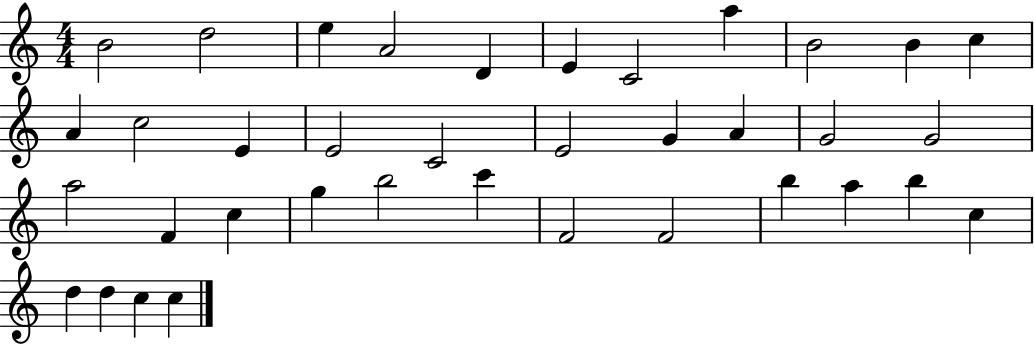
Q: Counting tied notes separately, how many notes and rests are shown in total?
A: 37